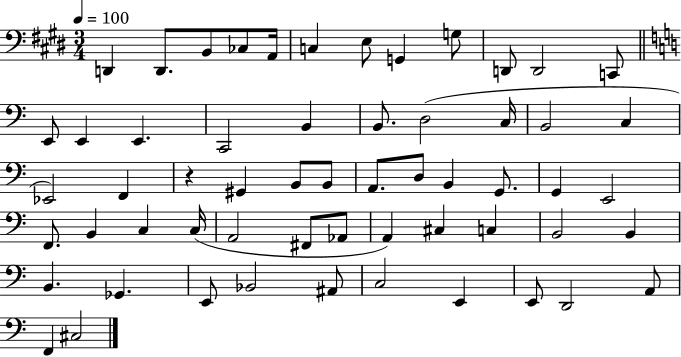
{
  \clef bass
  \numericTimeSignature
  \time 3/4
  \key e \major
  \tempo 4 = 100
  d,4 d,8. b,8 ces8 a,16 | c4 e8 g,4 g8 | d,8 d,2 c,8 | \bar "||" \break \key c \major e,8 e,4 e,4. | c,2 b,4 | b,8. d2( c16 | b,2 c4 | \break ees,2) f,4 | r4 gis,4 b,8 b,8 | a,8. d8 b,4 g,8. | g,4 e,2 | \break f,8. b,4 c4 c16( | a,2 fis,8 aes,8 | a,4) cis4 c4 | b,2 b,4 | \break b,4. ges,4. | e,8 bes,2 ais,8 | c2 e,4 | e,8 d,2 a,8 | \break f,4 cis2 | \bar "|."
}